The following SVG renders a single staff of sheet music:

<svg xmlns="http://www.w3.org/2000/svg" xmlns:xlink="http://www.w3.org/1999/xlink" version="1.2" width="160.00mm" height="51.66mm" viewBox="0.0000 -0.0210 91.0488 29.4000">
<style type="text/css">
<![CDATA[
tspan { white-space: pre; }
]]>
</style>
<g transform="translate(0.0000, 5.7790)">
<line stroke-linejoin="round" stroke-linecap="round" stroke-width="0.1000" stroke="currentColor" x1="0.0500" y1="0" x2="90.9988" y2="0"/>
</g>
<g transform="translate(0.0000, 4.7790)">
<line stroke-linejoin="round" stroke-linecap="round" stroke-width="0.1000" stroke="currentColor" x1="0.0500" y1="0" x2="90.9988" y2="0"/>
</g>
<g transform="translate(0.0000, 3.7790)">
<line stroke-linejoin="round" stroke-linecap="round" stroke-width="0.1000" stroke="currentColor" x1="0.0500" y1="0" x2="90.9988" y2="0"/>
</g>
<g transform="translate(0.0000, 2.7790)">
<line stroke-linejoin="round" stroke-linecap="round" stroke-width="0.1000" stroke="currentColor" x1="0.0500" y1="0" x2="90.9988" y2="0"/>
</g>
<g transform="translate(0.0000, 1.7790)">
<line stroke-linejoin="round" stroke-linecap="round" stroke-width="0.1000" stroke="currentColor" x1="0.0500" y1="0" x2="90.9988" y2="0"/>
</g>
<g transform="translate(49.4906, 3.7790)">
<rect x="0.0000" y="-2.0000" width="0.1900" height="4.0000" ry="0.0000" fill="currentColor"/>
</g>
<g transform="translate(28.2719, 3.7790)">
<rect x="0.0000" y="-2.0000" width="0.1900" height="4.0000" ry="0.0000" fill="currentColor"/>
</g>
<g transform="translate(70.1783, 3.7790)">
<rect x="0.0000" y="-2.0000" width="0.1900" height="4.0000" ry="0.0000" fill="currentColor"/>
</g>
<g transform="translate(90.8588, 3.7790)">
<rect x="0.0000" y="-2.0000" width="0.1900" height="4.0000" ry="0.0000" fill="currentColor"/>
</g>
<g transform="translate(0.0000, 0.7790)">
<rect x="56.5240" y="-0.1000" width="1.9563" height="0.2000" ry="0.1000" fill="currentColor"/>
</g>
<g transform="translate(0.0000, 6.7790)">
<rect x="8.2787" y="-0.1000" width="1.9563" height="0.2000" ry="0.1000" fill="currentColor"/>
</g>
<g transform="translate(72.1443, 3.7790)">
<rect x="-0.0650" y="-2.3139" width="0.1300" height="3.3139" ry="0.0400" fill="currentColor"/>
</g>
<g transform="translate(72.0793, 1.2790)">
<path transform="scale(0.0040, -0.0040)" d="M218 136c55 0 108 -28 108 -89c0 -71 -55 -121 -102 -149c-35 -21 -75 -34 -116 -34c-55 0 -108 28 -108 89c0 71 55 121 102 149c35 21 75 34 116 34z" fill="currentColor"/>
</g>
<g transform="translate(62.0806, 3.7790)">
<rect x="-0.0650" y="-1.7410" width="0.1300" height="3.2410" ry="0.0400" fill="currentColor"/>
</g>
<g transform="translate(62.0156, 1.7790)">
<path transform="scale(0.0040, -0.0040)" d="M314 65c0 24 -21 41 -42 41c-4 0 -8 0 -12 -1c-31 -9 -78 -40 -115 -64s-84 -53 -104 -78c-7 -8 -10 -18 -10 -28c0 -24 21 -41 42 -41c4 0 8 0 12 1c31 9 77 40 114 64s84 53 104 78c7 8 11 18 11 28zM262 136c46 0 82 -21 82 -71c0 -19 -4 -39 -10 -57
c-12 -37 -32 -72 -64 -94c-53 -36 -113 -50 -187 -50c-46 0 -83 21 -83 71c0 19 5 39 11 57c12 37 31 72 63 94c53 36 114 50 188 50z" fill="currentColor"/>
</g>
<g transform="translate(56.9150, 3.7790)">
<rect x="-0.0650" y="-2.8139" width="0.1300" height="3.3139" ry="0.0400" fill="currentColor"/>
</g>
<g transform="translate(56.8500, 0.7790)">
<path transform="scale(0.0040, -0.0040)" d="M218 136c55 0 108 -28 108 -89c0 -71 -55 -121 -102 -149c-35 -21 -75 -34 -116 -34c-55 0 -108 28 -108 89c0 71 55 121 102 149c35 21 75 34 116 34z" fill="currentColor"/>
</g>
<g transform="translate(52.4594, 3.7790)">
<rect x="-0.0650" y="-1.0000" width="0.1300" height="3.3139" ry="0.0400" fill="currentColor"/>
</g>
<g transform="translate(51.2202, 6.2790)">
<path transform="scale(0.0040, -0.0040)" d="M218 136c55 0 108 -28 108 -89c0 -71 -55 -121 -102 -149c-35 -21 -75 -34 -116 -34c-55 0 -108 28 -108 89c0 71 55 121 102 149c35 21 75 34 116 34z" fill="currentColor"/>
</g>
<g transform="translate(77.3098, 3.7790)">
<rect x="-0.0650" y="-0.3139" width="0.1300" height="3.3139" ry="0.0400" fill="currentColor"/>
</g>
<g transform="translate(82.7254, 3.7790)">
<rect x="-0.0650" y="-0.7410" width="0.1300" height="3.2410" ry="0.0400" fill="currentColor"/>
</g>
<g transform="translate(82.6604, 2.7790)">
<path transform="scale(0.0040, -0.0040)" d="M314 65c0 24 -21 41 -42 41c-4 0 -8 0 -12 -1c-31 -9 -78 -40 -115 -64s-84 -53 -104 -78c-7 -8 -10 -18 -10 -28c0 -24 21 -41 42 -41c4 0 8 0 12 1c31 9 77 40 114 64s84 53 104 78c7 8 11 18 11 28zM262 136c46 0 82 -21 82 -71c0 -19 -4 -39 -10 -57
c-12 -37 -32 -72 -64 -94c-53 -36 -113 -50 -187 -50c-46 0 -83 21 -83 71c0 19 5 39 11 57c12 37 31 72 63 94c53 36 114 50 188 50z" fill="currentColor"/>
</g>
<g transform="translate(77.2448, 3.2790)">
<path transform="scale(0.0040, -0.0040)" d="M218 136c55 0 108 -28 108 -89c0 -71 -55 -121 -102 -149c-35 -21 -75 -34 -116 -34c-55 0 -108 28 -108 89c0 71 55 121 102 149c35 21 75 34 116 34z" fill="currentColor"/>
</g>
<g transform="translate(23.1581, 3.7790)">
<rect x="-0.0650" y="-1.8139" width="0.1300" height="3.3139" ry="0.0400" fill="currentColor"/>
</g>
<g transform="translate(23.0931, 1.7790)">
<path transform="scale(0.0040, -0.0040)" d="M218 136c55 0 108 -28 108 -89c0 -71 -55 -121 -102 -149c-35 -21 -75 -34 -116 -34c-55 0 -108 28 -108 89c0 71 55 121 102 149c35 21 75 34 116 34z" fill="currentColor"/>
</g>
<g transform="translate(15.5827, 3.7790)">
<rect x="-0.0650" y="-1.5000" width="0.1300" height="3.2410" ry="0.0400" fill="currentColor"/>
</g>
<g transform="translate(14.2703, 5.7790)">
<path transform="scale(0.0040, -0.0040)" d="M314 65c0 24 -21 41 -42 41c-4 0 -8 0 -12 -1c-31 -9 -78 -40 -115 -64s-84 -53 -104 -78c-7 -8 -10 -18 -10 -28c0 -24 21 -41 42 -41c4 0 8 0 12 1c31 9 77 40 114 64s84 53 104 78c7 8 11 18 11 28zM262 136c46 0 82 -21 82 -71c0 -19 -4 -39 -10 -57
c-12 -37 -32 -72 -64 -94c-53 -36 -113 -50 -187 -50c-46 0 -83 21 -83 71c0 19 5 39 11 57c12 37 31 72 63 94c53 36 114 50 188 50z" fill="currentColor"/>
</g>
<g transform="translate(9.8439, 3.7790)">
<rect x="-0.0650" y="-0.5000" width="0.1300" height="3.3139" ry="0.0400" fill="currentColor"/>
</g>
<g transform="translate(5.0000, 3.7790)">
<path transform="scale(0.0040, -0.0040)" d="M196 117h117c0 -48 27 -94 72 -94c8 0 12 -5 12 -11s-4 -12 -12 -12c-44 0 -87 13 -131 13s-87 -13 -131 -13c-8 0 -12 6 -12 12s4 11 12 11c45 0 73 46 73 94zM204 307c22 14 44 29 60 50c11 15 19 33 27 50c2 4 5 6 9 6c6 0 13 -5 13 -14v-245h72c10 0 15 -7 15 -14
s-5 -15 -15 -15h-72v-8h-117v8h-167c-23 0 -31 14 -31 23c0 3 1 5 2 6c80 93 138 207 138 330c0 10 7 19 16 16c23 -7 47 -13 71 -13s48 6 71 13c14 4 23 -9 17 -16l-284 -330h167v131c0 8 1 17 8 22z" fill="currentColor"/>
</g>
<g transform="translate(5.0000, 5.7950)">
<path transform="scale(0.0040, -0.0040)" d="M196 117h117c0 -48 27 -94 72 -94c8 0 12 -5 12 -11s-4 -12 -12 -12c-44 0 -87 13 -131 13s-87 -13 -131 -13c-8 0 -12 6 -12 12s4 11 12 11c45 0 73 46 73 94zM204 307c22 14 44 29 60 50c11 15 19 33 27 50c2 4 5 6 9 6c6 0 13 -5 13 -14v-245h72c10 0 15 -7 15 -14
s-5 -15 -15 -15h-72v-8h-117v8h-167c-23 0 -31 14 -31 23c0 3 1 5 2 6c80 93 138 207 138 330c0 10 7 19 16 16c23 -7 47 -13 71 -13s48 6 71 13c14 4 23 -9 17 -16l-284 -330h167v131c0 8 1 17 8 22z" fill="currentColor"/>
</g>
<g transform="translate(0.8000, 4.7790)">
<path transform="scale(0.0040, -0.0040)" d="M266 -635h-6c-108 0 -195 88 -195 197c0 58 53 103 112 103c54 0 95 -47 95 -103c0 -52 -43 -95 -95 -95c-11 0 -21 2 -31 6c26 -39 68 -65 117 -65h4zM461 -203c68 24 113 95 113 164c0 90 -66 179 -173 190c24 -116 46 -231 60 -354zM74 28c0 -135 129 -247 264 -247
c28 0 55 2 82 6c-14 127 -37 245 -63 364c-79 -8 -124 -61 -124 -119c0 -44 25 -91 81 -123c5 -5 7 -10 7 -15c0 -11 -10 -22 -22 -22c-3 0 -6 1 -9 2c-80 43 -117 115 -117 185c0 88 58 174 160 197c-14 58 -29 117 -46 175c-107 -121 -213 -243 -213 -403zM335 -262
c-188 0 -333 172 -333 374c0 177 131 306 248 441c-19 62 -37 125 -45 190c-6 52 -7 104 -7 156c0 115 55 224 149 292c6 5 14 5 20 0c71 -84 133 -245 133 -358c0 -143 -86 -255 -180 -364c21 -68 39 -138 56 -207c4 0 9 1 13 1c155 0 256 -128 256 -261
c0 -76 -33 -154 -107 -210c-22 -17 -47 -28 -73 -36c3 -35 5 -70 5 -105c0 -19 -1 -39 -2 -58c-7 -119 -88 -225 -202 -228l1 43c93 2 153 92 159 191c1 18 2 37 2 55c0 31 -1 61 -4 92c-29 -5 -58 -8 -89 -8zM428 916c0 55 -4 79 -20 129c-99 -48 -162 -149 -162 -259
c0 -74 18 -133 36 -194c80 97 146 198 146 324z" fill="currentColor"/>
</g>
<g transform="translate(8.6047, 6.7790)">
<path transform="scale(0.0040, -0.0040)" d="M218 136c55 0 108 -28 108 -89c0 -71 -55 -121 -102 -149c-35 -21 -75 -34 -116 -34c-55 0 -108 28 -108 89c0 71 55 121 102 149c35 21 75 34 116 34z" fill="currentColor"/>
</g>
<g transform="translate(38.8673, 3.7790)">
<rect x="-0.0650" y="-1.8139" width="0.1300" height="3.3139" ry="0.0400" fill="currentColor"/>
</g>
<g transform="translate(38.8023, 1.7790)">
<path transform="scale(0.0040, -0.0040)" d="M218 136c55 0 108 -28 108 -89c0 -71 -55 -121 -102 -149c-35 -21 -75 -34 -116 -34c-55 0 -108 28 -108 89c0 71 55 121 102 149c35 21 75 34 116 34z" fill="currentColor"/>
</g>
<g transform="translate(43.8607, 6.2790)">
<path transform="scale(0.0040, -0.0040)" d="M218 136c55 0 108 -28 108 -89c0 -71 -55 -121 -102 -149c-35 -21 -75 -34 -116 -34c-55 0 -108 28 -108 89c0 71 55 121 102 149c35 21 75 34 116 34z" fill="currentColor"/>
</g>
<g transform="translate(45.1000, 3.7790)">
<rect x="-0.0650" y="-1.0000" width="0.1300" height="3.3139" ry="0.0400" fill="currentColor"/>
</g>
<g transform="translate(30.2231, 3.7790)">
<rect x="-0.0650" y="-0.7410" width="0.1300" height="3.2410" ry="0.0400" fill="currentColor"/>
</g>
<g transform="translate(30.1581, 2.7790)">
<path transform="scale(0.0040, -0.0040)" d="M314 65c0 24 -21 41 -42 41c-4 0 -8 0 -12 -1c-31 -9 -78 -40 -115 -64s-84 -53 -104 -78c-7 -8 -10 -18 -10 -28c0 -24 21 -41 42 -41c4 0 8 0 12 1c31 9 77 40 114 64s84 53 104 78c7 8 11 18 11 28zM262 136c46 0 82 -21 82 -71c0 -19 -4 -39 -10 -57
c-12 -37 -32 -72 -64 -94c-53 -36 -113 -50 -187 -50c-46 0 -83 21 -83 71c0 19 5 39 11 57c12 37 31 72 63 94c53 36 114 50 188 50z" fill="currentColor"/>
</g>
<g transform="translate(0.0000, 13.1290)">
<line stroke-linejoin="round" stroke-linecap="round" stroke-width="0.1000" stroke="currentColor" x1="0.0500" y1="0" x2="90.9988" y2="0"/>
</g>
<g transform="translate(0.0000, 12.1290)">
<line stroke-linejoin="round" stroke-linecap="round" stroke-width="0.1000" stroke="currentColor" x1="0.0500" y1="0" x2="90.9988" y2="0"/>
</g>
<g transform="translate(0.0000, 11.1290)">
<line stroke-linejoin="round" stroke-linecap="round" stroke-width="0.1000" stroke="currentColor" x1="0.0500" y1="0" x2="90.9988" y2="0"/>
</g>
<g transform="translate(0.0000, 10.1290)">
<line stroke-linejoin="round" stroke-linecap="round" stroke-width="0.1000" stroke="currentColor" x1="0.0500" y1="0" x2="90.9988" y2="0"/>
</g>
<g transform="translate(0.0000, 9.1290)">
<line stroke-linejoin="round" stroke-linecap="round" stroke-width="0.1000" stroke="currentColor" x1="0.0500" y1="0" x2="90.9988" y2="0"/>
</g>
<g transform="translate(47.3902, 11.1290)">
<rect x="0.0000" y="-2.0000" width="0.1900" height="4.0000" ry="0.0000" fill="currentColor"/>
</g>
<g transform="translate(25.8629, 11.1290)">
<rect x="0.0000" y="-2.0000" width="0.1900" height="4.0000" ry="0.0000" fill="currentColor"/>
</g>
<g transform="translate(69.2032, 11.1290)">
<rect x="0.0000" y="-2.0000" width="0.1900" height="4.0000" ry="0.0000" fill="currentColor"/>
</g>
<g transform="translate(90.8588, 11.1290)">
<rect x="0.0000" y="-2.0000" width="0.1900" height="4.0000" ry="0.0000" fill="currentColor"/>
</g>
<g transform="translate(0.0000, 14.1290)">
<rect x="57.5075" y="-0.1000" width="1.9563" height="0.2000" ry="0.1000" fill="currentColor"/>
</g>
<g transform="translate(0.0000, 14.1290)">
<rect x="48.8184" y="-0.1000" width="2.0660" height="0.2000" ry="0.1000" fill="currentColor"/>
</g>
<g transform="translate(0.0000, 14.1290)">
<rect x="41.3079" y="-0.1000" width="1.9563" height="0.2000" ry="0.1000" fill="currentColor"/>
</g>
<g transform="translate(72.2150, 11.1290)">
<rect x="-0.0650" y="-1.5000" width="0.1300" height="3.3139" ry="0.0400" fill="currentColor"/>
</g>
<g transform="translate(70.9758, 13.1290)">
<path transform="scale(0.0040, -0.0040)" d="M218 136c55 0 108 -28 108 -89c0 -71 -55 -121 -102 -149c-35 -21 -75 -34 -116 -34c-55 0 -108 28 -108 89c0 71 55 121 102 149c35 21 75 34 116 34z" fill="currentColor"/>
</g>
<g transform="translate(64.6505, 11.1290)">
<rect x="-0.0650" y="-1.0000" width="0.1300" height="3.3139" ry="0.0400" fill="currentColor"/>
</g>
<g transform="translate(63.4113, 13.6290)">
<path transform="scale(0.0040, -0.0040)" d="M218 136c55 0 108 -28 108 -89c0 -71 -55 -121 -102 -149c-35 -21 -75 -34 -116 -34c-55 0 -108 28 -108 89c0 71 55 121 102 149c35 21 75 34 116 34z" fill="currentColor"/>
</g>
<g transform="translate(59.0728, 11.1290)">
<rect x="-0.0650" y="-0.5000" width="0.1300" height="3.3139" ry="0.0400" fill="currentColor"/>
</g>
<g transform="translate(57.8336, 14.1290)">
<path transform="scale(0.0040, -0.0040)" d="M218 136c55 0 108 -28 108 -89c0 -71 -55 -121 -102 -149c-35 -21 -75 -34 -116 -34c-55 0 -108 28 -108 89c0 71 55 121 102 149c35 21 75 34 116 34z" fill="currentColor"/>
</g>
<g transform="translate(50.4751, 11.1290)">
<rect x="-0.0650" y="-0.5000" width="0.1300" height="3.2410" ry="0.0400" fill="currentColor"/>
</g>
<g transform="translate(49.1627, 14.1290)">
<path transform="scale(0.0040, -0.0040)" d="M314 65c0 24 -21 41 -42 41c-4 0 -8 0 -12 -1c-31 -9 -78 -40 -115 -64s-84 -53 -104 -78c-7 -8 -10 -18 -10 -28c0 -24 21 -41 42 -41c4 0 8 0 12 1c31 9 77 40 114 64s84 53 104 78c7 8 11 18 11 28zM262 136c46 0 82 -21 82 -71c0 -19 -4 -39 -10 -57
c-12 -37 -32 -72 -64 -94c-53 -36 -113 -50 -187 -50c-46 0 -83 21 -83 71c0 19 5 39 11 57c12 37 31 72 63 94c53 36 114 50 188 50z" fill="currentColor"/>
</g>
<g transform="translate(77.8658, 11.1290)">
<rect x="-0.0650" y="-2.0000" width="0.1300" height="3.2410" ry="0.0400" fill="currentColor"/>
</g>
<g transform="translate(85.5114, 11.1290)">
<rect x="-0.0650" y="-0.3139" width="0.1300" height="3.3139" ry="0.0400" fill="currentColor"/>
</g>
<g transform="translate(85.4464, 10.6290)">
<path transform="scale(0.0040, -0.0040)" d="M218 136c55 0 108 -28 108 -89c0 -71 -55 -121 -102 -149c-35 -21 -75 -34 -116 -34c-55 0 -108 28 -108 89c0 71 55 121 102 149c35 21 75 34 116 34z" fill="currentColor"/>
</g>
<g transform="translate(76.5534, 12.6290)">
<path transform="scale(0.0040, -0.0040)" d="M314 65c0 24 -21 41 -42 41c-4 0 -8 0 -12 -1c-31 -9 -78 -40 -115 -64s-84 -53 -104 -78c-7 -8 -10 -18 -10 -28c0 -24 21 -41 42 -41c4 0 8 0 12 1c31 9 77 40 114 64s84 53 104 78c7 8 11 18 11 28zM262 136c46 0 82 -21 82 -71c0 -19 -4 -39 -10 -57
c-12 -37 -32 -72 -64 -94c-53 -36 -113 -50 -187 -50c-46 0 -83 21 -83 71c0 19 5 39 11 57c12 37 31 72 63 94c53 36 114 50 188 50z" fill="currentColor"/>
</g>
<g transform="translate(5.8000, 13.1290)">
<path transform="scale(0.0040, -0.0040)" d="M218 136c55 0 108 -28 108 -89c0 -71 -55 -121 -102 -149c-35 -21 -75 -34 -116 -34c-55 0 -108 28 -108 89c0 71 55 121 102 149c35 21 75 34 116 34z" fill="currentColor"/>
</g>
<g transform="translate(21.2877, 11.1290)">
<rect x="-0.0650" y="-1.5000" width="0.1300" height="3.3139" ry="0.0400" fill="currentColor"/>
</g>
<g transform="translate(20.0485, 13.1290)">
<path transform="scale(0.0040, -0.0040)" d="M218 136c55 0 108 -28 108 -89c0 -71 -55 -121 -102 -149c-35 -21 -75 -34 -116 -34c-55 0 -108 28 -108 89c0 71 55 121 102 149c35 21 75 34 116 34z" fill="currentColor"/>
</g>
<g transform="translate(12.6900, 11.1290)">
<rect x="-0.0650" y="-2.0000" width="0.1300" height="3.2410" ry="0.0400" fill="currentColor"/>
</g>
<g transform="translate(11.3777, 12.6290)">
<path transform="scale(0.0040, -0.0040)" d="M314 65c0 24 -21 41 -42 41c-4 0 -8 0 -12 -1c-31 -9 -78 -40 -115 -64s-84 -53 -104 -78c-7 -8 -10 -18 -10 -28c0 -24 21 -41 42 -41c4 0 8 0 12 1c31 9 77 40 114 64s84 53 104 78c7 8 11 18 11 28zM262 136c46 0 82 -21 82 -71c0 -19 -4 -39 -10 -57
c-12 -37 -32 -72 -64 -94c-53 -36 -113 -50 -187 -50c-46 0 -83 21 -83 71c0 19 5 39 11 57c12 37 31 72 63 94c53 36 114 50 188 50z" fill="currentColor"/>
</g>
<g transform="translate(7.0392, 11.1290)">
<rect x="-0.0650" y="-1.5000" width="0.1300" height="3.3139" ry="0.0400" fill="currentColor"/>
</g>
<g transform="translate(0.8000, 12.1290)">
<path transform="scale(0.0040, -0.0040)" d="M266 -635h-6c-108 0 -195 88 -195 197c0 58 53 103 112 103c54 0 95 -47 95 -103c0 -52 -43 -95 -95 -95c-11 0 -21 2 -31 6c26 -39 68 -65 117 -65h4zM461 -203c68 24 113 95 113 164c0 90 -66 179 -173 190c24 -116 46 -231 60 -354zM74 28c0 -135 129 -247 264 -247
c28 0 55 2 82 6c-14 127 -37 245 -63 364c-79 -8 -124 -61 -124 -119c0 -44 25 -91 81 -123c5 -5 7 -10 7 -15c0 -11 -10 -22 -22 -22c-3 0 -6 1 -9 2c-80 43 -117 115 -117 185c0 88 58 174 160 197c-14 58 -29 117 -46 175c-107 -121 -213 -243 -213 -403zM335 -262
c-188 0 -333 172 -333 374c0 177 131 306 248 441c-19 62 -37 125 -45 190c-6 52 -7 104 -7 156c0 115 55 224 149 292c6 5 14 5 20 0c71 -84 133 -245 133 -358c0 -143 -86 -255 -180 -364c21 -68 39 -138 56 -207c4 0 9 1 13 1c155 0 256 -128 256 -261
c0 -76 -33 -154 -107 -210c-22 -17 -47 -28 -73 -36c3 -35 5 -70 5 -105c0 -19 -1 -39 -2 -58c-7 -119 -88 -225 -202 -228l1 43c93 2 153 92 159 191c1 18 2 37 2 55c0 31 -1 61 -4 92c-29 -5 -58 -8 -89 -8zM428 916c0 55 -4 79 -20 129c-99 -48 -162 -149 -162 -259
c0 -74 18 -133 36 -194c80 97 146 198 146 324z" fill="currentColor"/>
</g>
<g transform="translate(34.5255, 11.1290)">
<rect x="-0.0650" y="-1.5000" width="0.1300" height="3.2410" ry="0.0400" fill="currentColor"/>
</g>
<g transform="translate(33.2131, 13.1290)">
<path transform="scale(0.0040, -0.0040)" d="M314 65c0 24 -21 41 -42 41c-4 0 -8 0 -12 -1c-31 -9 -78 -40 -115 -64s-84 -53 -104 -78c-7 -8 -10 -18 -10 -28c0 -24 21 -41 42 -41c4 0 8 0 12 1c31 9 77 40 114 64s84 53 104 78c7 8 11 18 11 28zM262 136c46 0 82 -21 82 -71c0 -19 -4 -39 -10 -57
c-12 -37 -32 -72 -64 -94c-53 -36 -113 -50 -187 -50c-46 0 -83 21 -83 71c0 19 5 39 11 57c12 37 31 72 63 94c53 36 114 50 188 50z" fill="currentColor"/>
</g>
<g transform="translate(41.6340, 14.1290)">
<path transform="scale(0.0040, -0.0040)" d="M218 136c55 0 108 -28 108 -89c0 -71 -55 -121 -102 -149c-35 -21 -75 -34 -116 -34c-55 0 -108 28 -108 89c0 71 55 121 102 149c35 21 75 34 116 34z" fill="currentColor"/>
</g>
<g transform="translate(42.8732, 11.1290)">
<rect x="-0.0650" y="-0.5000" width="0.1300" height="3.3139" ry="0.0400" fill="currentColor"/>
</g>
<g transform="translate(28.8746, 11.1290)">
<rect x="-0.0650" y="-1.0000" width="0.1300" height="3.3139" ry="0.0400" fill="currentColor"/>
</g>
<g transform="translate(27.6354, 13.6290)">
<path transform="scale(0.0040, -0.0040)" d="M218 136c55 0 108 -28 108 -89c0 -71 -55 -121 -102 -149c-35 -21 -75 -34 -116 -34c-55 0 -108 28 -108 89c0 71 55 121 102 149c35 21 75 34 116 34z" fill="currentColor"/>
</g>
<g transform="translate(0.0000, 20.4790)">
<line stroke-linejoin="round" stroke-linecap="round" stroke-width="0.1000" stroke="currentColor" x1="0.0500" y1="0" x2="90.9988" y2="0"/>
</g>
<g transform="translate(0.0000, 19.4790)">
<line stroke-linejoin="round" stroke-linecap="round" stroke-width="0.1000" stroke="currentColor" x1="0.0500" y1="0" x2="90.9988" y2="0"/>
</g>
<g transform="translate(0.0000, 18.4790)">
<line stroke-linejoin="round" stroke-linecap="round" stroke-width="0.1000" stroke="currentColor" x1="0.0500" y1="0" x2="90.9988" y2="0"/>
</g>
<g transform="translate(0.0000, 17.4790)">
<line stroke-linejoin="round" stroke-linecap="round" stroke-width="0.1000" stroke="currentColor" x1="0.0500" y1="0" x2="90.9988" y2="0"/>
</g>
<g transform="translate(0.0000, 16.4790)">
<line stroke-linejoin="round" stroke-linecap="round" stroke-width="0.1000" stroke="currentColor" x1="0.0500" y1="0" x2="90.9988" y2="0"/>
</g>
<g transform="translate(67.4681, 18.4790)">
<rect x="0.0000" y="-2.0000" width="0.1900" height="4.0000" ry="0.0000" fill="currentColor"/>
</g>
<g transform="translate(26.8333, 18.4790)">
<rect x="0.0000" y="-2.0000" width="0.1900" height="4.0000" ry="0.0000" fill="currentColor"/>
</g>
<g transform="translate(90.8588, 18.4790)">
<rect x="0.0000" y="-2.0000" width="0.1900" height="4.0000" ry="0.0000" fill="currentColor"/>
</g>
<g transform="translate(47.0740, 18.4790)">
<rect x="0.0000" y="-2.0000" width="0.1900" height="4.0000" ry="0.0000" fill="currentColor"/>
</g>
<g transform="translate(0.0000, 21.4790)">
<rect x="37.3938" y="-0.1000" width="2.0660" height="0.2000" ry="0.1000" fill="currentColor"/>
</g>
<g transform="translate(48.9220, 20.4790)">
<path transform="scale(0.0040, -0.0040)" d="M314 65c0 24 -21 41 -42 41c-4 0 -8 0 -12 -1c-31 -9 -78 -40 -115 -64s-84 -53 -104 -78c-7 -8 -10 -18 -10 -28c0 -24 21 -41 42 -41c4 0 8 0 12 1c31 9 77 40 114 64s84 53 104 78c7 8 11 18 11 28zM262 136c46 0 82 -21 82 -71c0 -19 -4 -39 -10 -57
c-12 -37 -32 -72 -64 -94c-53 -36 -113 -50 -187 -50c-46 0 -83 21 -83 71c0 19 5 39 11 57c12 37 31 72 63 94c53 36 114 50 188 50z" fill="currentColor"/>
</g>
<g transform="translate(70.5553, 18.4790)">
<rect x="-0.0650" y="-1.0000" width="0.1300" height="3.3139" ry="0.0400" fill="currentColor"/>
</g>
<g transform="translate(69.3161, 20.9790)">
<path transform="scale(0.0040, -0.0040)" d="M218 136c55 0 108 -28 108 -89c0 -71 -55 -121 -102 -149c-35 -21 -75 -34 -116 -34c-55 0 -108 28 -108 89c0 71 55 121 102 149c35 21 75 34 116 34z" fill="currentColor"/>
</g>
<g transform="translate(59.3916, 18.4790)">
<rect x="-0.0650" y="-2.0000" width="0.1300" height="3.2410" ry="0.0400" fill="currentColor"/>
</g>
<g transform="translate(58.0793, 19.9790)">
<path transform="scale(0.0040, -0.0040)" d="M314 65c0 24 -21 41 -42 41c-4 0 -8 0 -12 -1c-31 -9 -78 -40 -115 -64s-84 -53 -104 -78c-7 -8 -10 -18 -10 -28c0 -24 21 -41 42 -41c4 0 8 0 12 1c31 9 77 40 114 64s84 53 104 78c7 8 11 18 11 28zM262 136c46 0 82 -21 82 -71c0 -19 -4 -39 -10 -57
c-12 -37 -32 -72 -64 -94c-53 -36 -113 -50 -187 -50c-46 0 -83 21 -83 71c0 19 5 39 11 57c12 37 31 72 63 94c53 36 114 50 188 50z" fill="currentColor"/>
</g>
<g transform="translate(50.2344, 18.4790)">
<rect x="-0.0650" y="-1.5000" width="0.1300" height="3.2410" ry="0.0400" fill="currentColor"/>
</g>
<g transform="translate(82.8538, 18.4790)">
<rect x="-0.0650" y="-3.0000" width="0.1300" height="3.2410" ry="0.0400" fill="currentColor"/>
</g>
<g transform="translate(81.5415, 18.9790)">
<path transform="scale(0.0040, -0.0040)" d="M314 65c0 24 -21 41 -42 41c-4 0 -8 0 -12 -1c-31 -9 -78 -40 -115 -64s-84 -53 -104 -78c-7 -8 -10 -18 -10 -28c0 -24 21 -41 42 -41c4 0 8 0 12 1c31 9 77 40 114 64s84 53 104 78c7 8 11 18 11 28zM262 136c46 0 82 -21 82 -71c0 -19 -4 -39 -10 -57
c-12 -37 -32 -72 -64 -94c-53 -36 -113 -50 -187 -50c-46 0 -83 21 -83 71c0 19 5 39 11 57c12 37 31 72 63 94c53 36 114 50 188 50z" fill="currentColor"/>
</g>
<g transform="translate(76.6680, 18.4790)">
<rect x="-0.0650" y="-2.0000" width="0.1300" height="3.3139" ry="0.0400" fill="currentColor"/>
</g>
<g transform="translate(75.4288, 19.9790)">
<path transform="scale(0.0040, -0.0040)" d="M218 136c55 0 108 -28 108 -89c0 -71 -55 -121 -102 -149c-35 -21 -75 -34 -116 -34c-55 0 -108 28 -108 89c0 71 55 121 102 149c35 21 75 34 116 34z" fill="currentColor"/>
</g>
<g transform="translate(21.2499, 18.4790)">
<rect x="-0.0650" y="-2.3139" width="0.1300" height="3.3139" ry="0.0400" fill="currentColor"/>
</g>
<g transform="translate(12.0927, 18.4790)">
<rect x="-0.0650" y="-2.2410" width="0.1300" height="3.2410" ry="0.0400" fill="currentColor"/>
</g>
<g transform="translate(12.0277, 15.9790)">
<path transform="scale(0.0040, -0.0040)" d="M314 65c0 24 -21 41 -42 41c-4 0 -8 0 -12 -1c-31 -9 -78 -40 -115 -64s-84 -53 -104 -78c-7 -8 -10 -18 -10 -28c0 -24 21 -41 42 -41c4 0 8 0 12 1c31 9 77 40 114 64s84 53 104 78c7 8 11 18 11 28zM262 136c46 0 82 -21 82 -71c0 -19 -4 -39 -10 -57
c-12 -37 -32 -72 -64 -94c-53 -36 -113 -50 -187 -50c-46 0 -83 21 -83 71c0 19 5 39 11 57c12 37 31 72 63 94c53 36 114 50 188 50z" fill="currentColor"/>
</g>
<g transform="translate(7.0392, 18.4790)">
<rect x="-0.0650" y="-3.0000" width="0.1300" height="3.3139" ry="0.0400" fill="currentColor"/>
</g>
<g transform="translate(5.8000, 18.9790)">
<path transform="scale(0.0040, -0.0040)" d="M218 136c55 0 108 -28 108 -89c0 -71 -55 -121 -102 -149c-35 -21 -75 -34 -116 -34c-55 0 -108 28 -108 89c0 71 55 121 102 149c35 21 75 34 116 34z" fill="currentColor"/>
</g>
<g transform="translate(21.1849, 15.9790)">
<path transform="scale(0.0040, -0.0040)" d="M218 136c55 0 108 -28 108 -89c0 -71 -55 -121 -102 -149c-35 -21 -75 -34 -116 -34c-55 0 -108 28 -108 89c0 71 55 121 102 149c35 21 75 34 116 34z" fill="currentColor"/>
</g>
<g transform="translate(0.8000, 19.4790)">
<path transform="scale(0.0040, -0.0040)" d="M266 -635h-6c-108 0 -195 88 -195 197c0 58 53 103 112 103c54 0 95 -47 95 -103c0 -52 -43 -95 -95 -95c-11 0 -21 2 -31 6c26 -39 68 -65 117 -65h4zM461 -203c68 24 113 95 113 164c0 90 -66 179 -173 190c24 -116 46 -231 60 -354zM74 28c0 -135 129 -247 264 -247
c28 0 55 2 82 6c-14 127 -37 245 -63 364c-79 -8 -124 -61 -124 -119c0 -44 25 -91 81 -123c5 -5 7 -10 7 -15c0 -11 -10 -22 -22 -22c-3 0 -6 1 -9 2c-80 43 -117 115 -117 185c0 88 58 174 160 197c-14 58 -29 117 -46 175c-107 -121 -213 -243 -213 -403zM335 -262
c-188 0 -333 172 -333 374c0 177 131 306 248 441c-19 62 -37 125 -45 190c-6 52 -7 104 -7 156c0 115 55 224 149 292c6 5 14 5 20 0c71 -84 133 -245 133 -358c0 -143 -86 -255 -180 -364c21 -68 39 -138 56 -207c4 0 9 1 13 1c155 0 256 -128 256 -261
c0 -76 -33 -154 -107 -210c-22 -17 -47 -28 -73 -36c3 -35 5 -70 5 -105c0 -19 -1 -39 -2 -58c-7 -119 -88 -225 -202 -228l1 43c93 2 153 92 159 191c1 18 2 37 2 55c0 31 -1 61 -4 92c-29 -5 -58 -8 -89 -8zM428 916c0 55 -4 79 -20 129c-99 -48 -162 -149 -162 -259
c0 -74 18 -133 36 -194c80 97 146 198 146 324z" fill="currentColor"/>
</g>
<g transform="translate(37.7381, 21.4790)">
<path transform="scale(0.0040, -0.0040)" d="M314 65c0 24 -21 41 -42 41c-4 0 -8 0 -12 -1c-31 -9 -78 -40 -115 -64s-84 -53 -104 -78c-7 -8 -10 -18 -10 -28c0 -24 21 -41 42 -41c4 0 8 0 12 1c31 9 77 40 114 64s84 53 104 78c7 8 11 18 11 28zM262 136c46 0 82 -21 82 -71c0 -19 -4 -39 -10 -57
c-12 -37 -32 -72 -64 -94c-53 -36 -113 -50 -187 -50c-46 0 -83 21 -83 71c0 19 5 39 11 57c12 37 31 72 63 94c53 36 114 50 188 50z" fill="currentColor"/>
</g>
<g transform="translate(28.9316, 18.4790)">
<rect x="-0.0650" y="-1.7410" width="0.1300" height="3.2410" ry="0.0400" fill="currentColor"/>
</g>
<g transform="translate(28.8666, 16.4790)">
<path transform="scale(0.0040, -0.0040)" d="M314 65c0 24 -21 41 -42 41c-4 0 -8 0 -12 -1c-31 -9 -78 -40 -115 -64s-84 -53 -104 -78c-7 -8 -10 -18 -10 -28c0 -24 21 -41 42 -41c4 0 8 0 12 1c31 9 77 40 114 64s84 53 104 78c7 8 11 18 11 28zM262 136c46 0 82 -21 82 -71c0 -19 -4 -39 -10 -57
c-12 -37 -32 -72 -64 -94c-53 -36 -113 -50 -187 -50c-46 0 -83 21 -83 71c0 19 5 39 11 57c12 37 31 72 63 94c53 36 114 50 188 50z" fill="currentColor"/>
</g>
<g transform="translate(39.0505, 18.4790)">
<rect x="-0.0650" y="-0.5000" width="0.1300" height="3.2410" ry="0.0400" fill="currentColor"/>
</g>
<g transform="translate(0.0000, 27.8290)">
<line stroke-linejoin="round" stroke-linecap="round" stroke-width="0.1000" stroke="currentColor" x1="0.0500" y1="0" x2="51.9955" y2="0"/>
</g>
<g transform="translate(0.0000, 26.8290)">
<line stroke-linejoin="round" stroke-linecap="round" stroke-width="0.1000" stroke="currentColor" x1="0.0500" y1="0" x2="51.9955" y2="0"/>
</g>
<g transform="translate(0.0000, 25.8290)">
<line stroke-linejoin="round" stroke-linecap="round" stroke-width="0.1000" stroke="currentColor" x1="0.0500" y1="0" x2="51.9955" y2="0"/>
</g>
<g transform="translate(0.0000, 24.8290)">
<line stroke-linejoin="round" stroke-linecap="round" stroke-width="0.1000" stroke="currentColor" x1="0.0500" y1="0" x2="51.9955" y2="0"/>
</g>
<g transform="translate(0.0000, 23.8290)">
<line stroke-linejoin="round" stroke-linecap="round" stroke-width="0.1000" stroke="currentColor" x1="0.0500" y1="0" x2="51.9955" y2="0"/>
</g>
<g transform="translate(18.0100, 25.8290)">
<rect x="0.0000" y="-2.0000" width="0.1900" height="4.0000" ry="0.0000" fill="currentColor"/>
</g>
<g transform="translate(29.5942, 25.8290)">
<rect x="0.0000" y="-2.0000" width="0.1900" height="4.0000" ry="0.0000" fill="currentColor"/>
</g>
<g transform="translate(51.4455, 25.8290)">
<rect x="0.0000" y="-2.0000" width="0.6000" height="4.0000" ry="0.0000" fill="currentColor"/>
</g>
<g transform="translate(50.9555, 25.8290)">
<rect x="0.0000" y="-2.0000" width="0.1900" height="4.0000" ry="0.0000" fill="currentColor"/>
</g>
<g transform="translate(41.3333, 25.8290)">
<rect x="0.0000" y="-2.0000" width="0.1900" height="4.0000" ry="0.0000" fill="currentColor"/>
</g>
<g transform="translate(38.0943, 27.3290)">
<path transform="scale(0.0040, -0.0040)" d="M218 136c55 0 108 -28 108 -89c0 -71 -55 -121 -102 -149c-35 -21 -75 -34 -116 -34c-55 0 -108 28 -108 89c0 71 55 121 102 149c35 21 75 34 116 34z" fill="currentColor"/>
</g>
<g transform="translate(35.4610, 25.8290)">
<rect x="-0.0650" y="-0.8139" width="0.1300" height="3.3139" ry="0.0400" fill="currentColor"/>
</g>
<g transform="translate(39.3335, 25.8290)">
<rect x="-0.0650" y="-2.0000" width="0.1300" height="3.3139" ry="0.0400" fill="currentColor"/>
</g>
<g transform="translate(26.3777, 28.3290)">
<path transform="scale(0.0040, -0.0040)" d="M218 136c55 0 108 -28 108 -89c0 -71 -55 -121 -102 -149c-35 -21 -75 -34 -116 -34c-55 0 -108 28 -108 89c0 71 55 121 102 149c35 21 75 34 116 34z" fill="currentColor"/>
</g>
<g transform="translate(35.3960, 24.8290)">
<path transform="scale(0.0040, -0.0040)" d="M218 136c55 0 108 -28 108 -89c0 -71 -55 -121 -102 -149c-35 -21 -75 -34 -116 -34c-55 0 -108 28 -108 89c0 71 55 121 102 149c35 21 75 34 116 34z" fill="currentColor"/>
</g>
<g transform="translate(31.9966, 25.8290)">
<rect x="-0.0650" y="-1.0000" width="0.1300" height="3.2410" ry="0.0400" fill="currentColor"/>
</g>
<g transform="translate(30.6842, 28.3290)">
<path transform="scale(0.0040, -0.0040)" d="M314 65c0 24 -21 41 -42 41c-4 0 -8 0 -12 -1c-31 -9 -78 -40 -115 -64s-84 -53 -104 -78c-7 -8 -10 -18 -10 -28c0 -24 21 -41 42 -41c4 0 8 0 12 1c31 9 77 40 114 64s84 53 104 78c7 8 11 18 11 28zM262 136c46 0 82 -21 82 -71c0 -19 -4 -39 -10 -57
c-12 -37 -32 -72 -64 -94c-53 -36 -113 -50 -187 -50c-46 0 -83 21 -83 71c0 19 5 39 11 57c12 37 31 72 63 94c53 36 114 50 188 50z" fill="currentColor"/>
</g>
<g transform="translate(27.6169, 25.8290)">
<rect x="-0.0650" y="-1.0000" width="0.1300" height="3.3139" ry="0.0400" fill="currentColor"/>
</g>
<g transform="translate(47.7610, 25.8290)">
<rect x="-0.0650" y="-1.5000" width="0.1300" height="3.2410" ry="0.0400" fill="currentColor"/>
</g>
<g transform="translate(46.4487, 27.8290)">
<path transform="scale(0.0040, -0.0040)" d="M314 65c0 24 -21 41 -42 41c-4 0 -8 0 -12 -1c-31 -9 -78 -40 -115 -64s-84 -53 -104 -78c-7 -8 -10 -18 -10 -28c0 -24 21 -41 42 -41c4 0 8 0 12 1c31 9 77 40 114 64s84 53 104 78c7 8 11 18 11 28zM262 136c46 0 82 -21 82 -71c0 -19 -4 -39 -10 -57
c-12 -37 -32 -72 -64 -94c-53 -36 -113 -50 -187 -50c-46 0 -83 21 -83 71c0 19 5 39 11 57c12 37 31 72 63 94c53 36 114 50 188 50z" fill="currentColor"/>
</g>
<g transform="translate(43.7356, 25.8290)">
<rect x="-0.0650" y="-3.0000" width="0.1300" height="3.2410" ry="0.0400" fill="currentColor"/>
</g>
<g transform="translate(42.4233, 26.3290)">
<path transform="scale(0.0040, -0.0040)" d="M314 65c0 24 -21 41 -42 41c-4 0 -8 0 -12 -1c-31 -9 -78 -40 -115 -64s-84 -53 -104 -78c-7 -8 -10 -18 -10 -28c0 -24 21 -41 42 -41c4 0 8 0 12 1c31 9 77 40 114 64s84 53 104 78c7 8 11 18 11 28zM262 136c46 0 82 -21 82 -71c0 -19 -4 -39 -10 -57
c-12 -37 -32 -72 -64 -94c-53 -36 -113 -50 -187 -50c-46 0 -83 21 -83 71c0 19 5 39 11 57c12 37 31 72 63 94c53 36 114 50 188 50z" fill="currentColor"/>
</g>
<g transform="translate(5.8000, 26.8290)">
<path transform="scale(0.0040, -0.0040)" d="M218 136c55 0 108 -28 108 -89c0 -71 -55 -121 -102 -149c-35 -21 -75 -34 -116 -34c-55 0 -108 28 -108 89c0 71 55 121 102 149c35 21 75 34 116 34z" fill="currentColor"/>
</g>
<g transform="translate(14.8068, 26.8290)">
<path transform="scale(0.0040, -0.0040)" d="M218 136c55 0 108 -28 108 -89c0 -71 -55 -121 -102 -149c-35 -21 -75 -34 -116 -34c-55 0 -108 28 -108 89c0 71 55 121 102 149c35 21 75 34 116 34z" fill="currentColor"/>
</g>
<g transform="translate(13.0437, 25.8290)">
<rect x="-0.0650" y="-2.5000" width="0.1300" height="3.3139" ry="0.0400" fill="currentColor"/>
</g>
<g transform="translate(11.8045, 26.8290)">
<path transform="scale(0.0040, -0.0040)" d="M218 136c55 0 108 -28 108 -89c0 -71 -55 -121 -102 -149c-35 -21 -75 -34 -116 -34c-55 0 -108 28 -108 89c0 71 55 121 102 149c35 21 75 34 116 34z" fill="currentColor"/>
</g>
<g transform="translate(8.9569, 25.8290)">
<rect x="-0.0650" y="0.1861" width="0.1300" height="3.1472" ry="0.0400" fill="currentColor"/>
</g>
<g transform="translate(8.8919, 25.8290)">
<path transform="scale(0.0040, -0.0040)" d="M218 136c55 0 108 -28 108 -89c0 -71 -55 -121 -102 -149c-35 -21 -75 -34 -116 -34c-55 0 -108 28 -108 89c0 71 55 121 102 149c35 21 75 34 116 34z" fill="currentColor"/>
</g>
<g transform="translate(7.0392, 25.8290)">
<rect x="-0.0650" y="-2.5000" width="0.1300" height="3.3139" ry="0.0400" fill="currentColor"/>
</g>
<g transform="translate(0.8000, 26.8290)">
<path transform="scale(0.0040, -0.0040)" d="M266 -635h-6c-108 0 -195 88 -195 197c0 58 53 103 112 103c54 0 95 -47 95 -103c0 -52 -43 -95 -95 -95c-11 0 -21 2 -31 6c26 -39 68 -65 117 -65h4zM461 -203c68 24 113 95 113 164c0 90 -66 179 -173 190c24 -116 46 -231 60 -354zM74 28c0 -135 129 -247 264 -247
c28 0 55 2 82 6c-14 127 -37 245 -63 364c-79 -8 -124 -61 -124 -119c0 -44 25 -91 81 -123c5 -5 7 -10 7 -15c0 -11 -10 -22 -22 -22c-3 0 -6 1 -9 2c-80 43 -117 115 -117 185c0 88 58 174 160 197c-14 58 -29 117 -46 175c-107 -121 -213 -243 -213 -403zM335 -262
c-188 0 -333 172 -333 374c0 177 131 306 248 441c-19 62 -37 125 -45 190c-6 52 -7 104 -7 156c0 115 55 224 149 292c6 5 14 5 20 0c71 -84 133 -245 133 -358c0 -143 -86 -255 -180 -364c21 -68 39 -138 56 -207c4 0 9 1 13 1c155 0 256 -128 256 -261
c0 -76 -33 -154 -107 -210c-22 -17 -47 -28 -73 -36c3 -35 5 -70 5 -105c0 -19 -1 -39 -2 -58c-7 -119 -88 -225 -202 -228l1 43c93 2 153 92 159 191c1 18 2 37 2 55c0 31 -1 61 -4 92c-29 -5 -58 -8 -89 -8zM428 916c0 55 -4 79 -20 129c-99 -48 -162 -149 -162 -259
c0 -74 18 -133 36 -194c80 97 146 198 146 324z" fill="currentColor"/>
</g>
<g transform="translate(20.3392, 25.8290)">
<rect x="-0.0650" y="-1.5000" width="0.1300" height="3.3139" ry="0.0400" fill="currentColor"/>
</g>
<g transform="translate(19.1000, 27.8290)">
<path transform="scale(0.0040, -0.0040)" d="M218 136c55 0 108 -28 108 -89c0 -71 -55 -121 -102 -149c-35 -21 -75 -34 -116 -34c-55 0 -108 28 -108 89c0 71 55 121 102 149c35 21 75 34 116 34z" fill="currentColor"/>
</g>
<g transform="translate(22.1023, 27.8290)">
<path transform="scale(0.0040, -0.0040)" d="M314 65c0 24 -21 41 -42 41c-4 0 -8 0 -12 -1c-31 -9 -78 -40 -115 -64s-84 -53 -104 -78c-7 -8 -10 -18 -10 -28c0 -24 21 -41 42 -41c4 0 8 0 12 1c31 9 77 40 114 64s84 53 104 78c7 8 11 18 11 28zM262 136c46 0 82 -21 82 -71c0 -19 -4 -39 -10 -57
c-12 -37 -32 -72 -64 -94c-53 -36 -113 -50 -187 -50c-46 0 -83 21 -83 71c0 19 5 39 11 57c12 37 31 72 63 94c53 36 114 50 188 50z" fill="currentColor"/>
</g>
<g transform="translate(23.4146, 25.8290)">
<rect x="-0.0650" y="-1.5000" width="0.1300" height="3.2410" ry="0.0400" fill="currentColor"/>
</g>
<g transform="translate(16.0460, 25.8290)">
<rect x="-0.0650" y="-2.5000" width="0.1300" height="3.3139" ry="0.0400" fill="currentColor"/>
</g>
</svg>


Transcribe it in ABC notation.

X:1
T:
M:4/4
L:1/8
K:C
C2 E4 f2 | d4 f2 D2 | D2 a2 f4 | g2 c2 d4 |
E2 F4 E2 | D2 E4 C2 | C4 C2 D2 | E2 F4 c2 |
A2 g4 g2 | f4 C4 | E4 F4 | D2 F2 A4 |
G2 B2 G2 G2 | E2 E4 D2 | D4 d2 F2 | A4 E4 |]